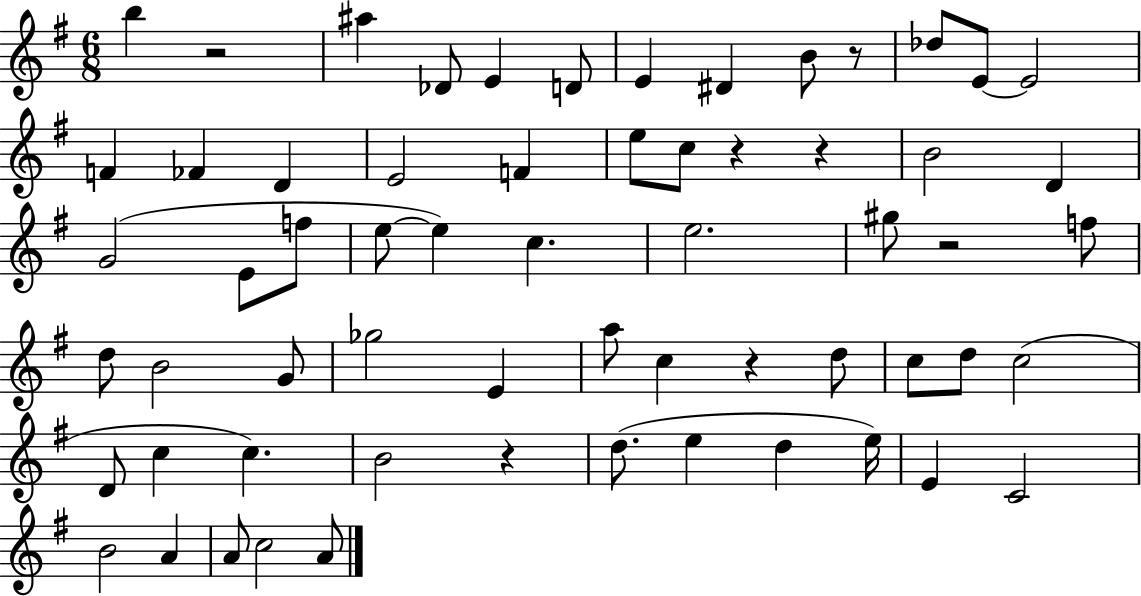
{
  \clef treble
  \numericTimeSignature
  \time 6/8
  \key g \major
  b''4 r2 | ais''4 des'8 e'4 d'8 | e'4 dis'4 b'8 r8 | des''8 e'8~ e'2 | \break f'4 fes'4 d'4 | e'2 f'4 | e''8 c''8 r4 r4 | b'2 d'4 | \break g'2( e'8 f''8 | e''8~ e''4) c''4. | e''2. | gis''8 r2 f''8 | \break d''8 b'2 g'8 | ges''2 e'4 | a''8 c''4 r4 d''8 | c''8 d''8 c''2( | \break d'8 c''4 c''4.) | b'2 r4 | d''8.( e''4 d''4 e''16) | e'4 c'2 | \break b'2 a'4 | a'8 c''2 a'8 | \bar "|."
}